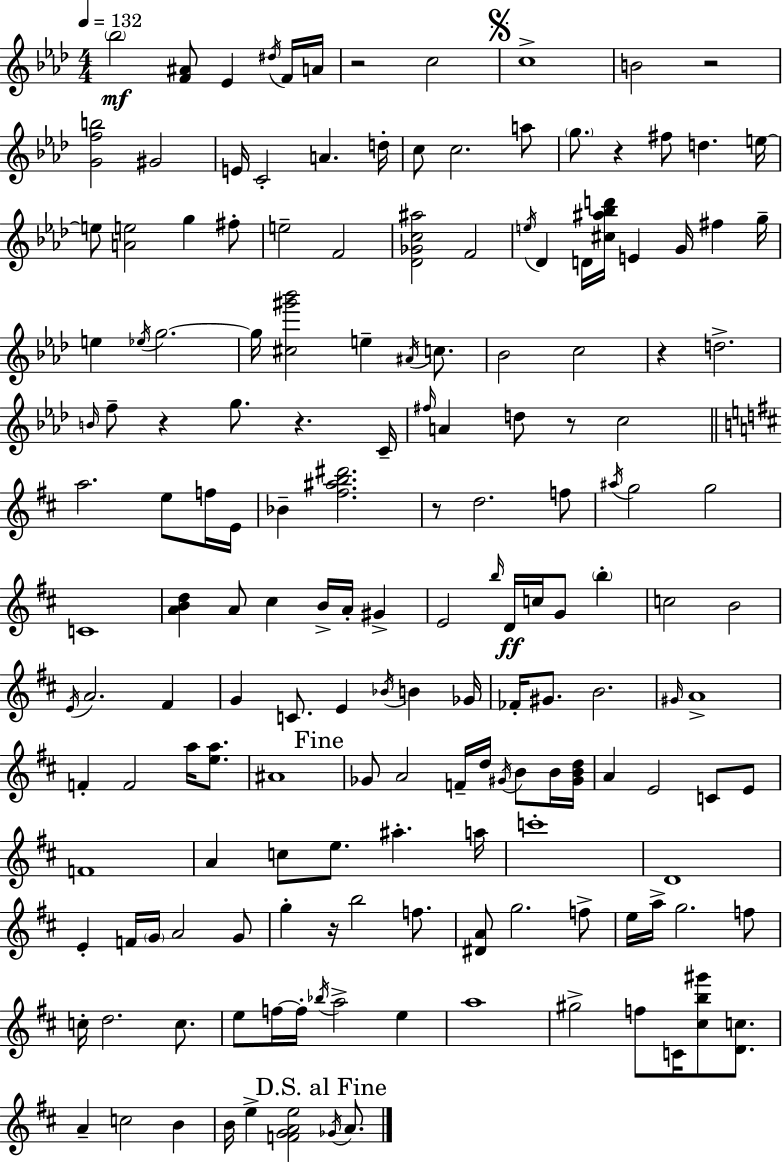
{
  \clef treble
  \numericTimeSignature
  \time 4/4
  \key aes \major
  \tempo 4 = 132
  \parenthesize bes''2\mf <f' ais'>8 ees'4 \acciaccatura { dis''16 } f'16 a'16 | r2 c''2 | \mark \markup { \musicglyph "scripts.segno" } c''1-> | b'2 r2 | \break <g' f'' b''>2 gis'2 | e'16 c'2-. a'4. d''16-. | c''8 c''2. a''8 | \parenthesize g''8. r4 fis''8 d''4. e''16~ | \break e''8 <a' e''>2 g''4 fis''8-. | e''2-- f'2 | <des' ges' c'' ais''>2 f'2 | \acciaccatura { e''16 } des'4 d'16 <cis'' ais'' bes'' d'''>16 e'4 g'16 fis''4 g''16-- | \break e''4 \acciaccatura { ees''16 } g''2.~ | g''16 <cis'' gis''' bes'''>2 e''4-- \acciaccatura { ais'16 } c''8. | bes'2 c''2 | r4 d''2.-> | \break \grace { b'16 } f''8-- r4 g''8. r4. c'16-- | \grace { fis''16 } a'4 d''8 r8 c''2 | \bar "||" \break \key b \minor a''2. e''8 f''16 e'16 | bes'4-- <fis'' ais'' b'' dis'''>2. | r8 d''2. f''8 | \acciaccatura { ais''16 } g''2 g''2 | \break c'1 | <a' b' d''>4 a'8 cis''4 b'16-> a'16-. gis'4-> | e'2 \grace { b''16 }\ff d'16 c''16 g'8 \parenthesize b''4-. | c''2 b'2 | \break \acciaccatura { e'16 } a'2. fis'4 | g'4 c'8. e'4 \acciaccatura { bes'16 } b'4 ges'16 | fes'16-. gis'8. b'2. | \grace { gis'16 } a'1-> | \break f'4-. f'2 a''16 <e'' a''>8. | ais'1 | \once \override Score.RehearsalMark.break-visibility = #begin-of-line-invisible \once \override Score.RehearsalMark.self-alignment-X = #RIGHT \mark "Fine" ges'8 a'2 f'16-- d''16 \acciaccatura { gis'16 } b'8 b'16 <gis' b' d''>16 | a'4 e'2 c'8 e'8 | \break f'1 | a'4 c''8 e''8. ais''4.-. a''16 | c'''1-. | d'1 | \break e'4-. f'16 \parenthesize g'16 a'2 g'8 | g''4-. r16 b''2 f''8. | <dis' a'>8 g''2. f''8-> | e''16 a''16-> g''2. f''8 | \break c''16-. d''2. c''8. | e''8 f''16~ f''16-. \acciaccatura { bes''16 } a''2-> e''4 | a''1 | gis''2-> f''8 c'16 <cis'' b'' gis'''>8 <d' c''>8. | \break a'4-- c''2 b'4 | b'16 e''4-> <f' g' a' e''>2 \acciaccatura { ges'16 } a'8. | \once \override Score.RehearsalMark.break-visibility = #begin-of-line-invisible \once \override Score.RehearsalMark.self-alignment-X = #RIGHT \mark "D.S. al Fine" \bar "|."
}